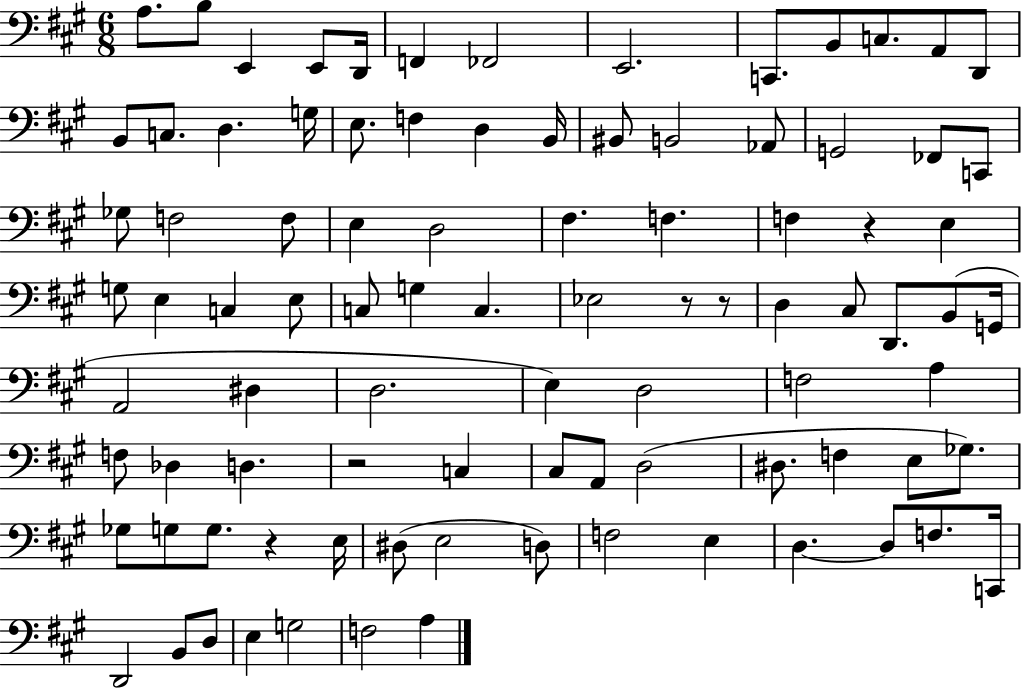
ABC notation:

X:1
T:
M:6/8
L:1/8
K:A clef=bass
A,3/2 B, E,,2 E,, D,,/2 | =F,,2 _F,,4 | E,,6 | =C,,3/2 B,, =C,3/2 A,, D,, |
B,, =C,3/2 D,3 =G,/2 | E,3/2 =F,2 D,2 B,,/2 | ^B,, =B,,4 _A,, | =G,,4 _F,, =C,, |
_G, =F,4 =F, | E,2 D,4 | F,3 =F,3 | =F,2 z2 E,2 |
=G, E,2 =C,2 E, | =C, =G,2 =C,3 | _E,4 z z | D,2 C, D,,3/2 (B,, =G,,/2 |
A,,4 ^D,2 | D,6 | E,2) D,4 | =F,4 A,2 |
=F, _D,2 =D,3 | z4 =C,2 | C, A,, (D,4 | ^D,3/2 =F,2 E, _G,3/2) |
_G, =G, =G,3/2 z2 E,/2 | (^D, E,4 =D,) | =F,4 E,2 | D,3- D, =F,3/2 =C,,/2 |
D,,4 B,, D, | E,2 =G,4 | =F,4 A,2 |]